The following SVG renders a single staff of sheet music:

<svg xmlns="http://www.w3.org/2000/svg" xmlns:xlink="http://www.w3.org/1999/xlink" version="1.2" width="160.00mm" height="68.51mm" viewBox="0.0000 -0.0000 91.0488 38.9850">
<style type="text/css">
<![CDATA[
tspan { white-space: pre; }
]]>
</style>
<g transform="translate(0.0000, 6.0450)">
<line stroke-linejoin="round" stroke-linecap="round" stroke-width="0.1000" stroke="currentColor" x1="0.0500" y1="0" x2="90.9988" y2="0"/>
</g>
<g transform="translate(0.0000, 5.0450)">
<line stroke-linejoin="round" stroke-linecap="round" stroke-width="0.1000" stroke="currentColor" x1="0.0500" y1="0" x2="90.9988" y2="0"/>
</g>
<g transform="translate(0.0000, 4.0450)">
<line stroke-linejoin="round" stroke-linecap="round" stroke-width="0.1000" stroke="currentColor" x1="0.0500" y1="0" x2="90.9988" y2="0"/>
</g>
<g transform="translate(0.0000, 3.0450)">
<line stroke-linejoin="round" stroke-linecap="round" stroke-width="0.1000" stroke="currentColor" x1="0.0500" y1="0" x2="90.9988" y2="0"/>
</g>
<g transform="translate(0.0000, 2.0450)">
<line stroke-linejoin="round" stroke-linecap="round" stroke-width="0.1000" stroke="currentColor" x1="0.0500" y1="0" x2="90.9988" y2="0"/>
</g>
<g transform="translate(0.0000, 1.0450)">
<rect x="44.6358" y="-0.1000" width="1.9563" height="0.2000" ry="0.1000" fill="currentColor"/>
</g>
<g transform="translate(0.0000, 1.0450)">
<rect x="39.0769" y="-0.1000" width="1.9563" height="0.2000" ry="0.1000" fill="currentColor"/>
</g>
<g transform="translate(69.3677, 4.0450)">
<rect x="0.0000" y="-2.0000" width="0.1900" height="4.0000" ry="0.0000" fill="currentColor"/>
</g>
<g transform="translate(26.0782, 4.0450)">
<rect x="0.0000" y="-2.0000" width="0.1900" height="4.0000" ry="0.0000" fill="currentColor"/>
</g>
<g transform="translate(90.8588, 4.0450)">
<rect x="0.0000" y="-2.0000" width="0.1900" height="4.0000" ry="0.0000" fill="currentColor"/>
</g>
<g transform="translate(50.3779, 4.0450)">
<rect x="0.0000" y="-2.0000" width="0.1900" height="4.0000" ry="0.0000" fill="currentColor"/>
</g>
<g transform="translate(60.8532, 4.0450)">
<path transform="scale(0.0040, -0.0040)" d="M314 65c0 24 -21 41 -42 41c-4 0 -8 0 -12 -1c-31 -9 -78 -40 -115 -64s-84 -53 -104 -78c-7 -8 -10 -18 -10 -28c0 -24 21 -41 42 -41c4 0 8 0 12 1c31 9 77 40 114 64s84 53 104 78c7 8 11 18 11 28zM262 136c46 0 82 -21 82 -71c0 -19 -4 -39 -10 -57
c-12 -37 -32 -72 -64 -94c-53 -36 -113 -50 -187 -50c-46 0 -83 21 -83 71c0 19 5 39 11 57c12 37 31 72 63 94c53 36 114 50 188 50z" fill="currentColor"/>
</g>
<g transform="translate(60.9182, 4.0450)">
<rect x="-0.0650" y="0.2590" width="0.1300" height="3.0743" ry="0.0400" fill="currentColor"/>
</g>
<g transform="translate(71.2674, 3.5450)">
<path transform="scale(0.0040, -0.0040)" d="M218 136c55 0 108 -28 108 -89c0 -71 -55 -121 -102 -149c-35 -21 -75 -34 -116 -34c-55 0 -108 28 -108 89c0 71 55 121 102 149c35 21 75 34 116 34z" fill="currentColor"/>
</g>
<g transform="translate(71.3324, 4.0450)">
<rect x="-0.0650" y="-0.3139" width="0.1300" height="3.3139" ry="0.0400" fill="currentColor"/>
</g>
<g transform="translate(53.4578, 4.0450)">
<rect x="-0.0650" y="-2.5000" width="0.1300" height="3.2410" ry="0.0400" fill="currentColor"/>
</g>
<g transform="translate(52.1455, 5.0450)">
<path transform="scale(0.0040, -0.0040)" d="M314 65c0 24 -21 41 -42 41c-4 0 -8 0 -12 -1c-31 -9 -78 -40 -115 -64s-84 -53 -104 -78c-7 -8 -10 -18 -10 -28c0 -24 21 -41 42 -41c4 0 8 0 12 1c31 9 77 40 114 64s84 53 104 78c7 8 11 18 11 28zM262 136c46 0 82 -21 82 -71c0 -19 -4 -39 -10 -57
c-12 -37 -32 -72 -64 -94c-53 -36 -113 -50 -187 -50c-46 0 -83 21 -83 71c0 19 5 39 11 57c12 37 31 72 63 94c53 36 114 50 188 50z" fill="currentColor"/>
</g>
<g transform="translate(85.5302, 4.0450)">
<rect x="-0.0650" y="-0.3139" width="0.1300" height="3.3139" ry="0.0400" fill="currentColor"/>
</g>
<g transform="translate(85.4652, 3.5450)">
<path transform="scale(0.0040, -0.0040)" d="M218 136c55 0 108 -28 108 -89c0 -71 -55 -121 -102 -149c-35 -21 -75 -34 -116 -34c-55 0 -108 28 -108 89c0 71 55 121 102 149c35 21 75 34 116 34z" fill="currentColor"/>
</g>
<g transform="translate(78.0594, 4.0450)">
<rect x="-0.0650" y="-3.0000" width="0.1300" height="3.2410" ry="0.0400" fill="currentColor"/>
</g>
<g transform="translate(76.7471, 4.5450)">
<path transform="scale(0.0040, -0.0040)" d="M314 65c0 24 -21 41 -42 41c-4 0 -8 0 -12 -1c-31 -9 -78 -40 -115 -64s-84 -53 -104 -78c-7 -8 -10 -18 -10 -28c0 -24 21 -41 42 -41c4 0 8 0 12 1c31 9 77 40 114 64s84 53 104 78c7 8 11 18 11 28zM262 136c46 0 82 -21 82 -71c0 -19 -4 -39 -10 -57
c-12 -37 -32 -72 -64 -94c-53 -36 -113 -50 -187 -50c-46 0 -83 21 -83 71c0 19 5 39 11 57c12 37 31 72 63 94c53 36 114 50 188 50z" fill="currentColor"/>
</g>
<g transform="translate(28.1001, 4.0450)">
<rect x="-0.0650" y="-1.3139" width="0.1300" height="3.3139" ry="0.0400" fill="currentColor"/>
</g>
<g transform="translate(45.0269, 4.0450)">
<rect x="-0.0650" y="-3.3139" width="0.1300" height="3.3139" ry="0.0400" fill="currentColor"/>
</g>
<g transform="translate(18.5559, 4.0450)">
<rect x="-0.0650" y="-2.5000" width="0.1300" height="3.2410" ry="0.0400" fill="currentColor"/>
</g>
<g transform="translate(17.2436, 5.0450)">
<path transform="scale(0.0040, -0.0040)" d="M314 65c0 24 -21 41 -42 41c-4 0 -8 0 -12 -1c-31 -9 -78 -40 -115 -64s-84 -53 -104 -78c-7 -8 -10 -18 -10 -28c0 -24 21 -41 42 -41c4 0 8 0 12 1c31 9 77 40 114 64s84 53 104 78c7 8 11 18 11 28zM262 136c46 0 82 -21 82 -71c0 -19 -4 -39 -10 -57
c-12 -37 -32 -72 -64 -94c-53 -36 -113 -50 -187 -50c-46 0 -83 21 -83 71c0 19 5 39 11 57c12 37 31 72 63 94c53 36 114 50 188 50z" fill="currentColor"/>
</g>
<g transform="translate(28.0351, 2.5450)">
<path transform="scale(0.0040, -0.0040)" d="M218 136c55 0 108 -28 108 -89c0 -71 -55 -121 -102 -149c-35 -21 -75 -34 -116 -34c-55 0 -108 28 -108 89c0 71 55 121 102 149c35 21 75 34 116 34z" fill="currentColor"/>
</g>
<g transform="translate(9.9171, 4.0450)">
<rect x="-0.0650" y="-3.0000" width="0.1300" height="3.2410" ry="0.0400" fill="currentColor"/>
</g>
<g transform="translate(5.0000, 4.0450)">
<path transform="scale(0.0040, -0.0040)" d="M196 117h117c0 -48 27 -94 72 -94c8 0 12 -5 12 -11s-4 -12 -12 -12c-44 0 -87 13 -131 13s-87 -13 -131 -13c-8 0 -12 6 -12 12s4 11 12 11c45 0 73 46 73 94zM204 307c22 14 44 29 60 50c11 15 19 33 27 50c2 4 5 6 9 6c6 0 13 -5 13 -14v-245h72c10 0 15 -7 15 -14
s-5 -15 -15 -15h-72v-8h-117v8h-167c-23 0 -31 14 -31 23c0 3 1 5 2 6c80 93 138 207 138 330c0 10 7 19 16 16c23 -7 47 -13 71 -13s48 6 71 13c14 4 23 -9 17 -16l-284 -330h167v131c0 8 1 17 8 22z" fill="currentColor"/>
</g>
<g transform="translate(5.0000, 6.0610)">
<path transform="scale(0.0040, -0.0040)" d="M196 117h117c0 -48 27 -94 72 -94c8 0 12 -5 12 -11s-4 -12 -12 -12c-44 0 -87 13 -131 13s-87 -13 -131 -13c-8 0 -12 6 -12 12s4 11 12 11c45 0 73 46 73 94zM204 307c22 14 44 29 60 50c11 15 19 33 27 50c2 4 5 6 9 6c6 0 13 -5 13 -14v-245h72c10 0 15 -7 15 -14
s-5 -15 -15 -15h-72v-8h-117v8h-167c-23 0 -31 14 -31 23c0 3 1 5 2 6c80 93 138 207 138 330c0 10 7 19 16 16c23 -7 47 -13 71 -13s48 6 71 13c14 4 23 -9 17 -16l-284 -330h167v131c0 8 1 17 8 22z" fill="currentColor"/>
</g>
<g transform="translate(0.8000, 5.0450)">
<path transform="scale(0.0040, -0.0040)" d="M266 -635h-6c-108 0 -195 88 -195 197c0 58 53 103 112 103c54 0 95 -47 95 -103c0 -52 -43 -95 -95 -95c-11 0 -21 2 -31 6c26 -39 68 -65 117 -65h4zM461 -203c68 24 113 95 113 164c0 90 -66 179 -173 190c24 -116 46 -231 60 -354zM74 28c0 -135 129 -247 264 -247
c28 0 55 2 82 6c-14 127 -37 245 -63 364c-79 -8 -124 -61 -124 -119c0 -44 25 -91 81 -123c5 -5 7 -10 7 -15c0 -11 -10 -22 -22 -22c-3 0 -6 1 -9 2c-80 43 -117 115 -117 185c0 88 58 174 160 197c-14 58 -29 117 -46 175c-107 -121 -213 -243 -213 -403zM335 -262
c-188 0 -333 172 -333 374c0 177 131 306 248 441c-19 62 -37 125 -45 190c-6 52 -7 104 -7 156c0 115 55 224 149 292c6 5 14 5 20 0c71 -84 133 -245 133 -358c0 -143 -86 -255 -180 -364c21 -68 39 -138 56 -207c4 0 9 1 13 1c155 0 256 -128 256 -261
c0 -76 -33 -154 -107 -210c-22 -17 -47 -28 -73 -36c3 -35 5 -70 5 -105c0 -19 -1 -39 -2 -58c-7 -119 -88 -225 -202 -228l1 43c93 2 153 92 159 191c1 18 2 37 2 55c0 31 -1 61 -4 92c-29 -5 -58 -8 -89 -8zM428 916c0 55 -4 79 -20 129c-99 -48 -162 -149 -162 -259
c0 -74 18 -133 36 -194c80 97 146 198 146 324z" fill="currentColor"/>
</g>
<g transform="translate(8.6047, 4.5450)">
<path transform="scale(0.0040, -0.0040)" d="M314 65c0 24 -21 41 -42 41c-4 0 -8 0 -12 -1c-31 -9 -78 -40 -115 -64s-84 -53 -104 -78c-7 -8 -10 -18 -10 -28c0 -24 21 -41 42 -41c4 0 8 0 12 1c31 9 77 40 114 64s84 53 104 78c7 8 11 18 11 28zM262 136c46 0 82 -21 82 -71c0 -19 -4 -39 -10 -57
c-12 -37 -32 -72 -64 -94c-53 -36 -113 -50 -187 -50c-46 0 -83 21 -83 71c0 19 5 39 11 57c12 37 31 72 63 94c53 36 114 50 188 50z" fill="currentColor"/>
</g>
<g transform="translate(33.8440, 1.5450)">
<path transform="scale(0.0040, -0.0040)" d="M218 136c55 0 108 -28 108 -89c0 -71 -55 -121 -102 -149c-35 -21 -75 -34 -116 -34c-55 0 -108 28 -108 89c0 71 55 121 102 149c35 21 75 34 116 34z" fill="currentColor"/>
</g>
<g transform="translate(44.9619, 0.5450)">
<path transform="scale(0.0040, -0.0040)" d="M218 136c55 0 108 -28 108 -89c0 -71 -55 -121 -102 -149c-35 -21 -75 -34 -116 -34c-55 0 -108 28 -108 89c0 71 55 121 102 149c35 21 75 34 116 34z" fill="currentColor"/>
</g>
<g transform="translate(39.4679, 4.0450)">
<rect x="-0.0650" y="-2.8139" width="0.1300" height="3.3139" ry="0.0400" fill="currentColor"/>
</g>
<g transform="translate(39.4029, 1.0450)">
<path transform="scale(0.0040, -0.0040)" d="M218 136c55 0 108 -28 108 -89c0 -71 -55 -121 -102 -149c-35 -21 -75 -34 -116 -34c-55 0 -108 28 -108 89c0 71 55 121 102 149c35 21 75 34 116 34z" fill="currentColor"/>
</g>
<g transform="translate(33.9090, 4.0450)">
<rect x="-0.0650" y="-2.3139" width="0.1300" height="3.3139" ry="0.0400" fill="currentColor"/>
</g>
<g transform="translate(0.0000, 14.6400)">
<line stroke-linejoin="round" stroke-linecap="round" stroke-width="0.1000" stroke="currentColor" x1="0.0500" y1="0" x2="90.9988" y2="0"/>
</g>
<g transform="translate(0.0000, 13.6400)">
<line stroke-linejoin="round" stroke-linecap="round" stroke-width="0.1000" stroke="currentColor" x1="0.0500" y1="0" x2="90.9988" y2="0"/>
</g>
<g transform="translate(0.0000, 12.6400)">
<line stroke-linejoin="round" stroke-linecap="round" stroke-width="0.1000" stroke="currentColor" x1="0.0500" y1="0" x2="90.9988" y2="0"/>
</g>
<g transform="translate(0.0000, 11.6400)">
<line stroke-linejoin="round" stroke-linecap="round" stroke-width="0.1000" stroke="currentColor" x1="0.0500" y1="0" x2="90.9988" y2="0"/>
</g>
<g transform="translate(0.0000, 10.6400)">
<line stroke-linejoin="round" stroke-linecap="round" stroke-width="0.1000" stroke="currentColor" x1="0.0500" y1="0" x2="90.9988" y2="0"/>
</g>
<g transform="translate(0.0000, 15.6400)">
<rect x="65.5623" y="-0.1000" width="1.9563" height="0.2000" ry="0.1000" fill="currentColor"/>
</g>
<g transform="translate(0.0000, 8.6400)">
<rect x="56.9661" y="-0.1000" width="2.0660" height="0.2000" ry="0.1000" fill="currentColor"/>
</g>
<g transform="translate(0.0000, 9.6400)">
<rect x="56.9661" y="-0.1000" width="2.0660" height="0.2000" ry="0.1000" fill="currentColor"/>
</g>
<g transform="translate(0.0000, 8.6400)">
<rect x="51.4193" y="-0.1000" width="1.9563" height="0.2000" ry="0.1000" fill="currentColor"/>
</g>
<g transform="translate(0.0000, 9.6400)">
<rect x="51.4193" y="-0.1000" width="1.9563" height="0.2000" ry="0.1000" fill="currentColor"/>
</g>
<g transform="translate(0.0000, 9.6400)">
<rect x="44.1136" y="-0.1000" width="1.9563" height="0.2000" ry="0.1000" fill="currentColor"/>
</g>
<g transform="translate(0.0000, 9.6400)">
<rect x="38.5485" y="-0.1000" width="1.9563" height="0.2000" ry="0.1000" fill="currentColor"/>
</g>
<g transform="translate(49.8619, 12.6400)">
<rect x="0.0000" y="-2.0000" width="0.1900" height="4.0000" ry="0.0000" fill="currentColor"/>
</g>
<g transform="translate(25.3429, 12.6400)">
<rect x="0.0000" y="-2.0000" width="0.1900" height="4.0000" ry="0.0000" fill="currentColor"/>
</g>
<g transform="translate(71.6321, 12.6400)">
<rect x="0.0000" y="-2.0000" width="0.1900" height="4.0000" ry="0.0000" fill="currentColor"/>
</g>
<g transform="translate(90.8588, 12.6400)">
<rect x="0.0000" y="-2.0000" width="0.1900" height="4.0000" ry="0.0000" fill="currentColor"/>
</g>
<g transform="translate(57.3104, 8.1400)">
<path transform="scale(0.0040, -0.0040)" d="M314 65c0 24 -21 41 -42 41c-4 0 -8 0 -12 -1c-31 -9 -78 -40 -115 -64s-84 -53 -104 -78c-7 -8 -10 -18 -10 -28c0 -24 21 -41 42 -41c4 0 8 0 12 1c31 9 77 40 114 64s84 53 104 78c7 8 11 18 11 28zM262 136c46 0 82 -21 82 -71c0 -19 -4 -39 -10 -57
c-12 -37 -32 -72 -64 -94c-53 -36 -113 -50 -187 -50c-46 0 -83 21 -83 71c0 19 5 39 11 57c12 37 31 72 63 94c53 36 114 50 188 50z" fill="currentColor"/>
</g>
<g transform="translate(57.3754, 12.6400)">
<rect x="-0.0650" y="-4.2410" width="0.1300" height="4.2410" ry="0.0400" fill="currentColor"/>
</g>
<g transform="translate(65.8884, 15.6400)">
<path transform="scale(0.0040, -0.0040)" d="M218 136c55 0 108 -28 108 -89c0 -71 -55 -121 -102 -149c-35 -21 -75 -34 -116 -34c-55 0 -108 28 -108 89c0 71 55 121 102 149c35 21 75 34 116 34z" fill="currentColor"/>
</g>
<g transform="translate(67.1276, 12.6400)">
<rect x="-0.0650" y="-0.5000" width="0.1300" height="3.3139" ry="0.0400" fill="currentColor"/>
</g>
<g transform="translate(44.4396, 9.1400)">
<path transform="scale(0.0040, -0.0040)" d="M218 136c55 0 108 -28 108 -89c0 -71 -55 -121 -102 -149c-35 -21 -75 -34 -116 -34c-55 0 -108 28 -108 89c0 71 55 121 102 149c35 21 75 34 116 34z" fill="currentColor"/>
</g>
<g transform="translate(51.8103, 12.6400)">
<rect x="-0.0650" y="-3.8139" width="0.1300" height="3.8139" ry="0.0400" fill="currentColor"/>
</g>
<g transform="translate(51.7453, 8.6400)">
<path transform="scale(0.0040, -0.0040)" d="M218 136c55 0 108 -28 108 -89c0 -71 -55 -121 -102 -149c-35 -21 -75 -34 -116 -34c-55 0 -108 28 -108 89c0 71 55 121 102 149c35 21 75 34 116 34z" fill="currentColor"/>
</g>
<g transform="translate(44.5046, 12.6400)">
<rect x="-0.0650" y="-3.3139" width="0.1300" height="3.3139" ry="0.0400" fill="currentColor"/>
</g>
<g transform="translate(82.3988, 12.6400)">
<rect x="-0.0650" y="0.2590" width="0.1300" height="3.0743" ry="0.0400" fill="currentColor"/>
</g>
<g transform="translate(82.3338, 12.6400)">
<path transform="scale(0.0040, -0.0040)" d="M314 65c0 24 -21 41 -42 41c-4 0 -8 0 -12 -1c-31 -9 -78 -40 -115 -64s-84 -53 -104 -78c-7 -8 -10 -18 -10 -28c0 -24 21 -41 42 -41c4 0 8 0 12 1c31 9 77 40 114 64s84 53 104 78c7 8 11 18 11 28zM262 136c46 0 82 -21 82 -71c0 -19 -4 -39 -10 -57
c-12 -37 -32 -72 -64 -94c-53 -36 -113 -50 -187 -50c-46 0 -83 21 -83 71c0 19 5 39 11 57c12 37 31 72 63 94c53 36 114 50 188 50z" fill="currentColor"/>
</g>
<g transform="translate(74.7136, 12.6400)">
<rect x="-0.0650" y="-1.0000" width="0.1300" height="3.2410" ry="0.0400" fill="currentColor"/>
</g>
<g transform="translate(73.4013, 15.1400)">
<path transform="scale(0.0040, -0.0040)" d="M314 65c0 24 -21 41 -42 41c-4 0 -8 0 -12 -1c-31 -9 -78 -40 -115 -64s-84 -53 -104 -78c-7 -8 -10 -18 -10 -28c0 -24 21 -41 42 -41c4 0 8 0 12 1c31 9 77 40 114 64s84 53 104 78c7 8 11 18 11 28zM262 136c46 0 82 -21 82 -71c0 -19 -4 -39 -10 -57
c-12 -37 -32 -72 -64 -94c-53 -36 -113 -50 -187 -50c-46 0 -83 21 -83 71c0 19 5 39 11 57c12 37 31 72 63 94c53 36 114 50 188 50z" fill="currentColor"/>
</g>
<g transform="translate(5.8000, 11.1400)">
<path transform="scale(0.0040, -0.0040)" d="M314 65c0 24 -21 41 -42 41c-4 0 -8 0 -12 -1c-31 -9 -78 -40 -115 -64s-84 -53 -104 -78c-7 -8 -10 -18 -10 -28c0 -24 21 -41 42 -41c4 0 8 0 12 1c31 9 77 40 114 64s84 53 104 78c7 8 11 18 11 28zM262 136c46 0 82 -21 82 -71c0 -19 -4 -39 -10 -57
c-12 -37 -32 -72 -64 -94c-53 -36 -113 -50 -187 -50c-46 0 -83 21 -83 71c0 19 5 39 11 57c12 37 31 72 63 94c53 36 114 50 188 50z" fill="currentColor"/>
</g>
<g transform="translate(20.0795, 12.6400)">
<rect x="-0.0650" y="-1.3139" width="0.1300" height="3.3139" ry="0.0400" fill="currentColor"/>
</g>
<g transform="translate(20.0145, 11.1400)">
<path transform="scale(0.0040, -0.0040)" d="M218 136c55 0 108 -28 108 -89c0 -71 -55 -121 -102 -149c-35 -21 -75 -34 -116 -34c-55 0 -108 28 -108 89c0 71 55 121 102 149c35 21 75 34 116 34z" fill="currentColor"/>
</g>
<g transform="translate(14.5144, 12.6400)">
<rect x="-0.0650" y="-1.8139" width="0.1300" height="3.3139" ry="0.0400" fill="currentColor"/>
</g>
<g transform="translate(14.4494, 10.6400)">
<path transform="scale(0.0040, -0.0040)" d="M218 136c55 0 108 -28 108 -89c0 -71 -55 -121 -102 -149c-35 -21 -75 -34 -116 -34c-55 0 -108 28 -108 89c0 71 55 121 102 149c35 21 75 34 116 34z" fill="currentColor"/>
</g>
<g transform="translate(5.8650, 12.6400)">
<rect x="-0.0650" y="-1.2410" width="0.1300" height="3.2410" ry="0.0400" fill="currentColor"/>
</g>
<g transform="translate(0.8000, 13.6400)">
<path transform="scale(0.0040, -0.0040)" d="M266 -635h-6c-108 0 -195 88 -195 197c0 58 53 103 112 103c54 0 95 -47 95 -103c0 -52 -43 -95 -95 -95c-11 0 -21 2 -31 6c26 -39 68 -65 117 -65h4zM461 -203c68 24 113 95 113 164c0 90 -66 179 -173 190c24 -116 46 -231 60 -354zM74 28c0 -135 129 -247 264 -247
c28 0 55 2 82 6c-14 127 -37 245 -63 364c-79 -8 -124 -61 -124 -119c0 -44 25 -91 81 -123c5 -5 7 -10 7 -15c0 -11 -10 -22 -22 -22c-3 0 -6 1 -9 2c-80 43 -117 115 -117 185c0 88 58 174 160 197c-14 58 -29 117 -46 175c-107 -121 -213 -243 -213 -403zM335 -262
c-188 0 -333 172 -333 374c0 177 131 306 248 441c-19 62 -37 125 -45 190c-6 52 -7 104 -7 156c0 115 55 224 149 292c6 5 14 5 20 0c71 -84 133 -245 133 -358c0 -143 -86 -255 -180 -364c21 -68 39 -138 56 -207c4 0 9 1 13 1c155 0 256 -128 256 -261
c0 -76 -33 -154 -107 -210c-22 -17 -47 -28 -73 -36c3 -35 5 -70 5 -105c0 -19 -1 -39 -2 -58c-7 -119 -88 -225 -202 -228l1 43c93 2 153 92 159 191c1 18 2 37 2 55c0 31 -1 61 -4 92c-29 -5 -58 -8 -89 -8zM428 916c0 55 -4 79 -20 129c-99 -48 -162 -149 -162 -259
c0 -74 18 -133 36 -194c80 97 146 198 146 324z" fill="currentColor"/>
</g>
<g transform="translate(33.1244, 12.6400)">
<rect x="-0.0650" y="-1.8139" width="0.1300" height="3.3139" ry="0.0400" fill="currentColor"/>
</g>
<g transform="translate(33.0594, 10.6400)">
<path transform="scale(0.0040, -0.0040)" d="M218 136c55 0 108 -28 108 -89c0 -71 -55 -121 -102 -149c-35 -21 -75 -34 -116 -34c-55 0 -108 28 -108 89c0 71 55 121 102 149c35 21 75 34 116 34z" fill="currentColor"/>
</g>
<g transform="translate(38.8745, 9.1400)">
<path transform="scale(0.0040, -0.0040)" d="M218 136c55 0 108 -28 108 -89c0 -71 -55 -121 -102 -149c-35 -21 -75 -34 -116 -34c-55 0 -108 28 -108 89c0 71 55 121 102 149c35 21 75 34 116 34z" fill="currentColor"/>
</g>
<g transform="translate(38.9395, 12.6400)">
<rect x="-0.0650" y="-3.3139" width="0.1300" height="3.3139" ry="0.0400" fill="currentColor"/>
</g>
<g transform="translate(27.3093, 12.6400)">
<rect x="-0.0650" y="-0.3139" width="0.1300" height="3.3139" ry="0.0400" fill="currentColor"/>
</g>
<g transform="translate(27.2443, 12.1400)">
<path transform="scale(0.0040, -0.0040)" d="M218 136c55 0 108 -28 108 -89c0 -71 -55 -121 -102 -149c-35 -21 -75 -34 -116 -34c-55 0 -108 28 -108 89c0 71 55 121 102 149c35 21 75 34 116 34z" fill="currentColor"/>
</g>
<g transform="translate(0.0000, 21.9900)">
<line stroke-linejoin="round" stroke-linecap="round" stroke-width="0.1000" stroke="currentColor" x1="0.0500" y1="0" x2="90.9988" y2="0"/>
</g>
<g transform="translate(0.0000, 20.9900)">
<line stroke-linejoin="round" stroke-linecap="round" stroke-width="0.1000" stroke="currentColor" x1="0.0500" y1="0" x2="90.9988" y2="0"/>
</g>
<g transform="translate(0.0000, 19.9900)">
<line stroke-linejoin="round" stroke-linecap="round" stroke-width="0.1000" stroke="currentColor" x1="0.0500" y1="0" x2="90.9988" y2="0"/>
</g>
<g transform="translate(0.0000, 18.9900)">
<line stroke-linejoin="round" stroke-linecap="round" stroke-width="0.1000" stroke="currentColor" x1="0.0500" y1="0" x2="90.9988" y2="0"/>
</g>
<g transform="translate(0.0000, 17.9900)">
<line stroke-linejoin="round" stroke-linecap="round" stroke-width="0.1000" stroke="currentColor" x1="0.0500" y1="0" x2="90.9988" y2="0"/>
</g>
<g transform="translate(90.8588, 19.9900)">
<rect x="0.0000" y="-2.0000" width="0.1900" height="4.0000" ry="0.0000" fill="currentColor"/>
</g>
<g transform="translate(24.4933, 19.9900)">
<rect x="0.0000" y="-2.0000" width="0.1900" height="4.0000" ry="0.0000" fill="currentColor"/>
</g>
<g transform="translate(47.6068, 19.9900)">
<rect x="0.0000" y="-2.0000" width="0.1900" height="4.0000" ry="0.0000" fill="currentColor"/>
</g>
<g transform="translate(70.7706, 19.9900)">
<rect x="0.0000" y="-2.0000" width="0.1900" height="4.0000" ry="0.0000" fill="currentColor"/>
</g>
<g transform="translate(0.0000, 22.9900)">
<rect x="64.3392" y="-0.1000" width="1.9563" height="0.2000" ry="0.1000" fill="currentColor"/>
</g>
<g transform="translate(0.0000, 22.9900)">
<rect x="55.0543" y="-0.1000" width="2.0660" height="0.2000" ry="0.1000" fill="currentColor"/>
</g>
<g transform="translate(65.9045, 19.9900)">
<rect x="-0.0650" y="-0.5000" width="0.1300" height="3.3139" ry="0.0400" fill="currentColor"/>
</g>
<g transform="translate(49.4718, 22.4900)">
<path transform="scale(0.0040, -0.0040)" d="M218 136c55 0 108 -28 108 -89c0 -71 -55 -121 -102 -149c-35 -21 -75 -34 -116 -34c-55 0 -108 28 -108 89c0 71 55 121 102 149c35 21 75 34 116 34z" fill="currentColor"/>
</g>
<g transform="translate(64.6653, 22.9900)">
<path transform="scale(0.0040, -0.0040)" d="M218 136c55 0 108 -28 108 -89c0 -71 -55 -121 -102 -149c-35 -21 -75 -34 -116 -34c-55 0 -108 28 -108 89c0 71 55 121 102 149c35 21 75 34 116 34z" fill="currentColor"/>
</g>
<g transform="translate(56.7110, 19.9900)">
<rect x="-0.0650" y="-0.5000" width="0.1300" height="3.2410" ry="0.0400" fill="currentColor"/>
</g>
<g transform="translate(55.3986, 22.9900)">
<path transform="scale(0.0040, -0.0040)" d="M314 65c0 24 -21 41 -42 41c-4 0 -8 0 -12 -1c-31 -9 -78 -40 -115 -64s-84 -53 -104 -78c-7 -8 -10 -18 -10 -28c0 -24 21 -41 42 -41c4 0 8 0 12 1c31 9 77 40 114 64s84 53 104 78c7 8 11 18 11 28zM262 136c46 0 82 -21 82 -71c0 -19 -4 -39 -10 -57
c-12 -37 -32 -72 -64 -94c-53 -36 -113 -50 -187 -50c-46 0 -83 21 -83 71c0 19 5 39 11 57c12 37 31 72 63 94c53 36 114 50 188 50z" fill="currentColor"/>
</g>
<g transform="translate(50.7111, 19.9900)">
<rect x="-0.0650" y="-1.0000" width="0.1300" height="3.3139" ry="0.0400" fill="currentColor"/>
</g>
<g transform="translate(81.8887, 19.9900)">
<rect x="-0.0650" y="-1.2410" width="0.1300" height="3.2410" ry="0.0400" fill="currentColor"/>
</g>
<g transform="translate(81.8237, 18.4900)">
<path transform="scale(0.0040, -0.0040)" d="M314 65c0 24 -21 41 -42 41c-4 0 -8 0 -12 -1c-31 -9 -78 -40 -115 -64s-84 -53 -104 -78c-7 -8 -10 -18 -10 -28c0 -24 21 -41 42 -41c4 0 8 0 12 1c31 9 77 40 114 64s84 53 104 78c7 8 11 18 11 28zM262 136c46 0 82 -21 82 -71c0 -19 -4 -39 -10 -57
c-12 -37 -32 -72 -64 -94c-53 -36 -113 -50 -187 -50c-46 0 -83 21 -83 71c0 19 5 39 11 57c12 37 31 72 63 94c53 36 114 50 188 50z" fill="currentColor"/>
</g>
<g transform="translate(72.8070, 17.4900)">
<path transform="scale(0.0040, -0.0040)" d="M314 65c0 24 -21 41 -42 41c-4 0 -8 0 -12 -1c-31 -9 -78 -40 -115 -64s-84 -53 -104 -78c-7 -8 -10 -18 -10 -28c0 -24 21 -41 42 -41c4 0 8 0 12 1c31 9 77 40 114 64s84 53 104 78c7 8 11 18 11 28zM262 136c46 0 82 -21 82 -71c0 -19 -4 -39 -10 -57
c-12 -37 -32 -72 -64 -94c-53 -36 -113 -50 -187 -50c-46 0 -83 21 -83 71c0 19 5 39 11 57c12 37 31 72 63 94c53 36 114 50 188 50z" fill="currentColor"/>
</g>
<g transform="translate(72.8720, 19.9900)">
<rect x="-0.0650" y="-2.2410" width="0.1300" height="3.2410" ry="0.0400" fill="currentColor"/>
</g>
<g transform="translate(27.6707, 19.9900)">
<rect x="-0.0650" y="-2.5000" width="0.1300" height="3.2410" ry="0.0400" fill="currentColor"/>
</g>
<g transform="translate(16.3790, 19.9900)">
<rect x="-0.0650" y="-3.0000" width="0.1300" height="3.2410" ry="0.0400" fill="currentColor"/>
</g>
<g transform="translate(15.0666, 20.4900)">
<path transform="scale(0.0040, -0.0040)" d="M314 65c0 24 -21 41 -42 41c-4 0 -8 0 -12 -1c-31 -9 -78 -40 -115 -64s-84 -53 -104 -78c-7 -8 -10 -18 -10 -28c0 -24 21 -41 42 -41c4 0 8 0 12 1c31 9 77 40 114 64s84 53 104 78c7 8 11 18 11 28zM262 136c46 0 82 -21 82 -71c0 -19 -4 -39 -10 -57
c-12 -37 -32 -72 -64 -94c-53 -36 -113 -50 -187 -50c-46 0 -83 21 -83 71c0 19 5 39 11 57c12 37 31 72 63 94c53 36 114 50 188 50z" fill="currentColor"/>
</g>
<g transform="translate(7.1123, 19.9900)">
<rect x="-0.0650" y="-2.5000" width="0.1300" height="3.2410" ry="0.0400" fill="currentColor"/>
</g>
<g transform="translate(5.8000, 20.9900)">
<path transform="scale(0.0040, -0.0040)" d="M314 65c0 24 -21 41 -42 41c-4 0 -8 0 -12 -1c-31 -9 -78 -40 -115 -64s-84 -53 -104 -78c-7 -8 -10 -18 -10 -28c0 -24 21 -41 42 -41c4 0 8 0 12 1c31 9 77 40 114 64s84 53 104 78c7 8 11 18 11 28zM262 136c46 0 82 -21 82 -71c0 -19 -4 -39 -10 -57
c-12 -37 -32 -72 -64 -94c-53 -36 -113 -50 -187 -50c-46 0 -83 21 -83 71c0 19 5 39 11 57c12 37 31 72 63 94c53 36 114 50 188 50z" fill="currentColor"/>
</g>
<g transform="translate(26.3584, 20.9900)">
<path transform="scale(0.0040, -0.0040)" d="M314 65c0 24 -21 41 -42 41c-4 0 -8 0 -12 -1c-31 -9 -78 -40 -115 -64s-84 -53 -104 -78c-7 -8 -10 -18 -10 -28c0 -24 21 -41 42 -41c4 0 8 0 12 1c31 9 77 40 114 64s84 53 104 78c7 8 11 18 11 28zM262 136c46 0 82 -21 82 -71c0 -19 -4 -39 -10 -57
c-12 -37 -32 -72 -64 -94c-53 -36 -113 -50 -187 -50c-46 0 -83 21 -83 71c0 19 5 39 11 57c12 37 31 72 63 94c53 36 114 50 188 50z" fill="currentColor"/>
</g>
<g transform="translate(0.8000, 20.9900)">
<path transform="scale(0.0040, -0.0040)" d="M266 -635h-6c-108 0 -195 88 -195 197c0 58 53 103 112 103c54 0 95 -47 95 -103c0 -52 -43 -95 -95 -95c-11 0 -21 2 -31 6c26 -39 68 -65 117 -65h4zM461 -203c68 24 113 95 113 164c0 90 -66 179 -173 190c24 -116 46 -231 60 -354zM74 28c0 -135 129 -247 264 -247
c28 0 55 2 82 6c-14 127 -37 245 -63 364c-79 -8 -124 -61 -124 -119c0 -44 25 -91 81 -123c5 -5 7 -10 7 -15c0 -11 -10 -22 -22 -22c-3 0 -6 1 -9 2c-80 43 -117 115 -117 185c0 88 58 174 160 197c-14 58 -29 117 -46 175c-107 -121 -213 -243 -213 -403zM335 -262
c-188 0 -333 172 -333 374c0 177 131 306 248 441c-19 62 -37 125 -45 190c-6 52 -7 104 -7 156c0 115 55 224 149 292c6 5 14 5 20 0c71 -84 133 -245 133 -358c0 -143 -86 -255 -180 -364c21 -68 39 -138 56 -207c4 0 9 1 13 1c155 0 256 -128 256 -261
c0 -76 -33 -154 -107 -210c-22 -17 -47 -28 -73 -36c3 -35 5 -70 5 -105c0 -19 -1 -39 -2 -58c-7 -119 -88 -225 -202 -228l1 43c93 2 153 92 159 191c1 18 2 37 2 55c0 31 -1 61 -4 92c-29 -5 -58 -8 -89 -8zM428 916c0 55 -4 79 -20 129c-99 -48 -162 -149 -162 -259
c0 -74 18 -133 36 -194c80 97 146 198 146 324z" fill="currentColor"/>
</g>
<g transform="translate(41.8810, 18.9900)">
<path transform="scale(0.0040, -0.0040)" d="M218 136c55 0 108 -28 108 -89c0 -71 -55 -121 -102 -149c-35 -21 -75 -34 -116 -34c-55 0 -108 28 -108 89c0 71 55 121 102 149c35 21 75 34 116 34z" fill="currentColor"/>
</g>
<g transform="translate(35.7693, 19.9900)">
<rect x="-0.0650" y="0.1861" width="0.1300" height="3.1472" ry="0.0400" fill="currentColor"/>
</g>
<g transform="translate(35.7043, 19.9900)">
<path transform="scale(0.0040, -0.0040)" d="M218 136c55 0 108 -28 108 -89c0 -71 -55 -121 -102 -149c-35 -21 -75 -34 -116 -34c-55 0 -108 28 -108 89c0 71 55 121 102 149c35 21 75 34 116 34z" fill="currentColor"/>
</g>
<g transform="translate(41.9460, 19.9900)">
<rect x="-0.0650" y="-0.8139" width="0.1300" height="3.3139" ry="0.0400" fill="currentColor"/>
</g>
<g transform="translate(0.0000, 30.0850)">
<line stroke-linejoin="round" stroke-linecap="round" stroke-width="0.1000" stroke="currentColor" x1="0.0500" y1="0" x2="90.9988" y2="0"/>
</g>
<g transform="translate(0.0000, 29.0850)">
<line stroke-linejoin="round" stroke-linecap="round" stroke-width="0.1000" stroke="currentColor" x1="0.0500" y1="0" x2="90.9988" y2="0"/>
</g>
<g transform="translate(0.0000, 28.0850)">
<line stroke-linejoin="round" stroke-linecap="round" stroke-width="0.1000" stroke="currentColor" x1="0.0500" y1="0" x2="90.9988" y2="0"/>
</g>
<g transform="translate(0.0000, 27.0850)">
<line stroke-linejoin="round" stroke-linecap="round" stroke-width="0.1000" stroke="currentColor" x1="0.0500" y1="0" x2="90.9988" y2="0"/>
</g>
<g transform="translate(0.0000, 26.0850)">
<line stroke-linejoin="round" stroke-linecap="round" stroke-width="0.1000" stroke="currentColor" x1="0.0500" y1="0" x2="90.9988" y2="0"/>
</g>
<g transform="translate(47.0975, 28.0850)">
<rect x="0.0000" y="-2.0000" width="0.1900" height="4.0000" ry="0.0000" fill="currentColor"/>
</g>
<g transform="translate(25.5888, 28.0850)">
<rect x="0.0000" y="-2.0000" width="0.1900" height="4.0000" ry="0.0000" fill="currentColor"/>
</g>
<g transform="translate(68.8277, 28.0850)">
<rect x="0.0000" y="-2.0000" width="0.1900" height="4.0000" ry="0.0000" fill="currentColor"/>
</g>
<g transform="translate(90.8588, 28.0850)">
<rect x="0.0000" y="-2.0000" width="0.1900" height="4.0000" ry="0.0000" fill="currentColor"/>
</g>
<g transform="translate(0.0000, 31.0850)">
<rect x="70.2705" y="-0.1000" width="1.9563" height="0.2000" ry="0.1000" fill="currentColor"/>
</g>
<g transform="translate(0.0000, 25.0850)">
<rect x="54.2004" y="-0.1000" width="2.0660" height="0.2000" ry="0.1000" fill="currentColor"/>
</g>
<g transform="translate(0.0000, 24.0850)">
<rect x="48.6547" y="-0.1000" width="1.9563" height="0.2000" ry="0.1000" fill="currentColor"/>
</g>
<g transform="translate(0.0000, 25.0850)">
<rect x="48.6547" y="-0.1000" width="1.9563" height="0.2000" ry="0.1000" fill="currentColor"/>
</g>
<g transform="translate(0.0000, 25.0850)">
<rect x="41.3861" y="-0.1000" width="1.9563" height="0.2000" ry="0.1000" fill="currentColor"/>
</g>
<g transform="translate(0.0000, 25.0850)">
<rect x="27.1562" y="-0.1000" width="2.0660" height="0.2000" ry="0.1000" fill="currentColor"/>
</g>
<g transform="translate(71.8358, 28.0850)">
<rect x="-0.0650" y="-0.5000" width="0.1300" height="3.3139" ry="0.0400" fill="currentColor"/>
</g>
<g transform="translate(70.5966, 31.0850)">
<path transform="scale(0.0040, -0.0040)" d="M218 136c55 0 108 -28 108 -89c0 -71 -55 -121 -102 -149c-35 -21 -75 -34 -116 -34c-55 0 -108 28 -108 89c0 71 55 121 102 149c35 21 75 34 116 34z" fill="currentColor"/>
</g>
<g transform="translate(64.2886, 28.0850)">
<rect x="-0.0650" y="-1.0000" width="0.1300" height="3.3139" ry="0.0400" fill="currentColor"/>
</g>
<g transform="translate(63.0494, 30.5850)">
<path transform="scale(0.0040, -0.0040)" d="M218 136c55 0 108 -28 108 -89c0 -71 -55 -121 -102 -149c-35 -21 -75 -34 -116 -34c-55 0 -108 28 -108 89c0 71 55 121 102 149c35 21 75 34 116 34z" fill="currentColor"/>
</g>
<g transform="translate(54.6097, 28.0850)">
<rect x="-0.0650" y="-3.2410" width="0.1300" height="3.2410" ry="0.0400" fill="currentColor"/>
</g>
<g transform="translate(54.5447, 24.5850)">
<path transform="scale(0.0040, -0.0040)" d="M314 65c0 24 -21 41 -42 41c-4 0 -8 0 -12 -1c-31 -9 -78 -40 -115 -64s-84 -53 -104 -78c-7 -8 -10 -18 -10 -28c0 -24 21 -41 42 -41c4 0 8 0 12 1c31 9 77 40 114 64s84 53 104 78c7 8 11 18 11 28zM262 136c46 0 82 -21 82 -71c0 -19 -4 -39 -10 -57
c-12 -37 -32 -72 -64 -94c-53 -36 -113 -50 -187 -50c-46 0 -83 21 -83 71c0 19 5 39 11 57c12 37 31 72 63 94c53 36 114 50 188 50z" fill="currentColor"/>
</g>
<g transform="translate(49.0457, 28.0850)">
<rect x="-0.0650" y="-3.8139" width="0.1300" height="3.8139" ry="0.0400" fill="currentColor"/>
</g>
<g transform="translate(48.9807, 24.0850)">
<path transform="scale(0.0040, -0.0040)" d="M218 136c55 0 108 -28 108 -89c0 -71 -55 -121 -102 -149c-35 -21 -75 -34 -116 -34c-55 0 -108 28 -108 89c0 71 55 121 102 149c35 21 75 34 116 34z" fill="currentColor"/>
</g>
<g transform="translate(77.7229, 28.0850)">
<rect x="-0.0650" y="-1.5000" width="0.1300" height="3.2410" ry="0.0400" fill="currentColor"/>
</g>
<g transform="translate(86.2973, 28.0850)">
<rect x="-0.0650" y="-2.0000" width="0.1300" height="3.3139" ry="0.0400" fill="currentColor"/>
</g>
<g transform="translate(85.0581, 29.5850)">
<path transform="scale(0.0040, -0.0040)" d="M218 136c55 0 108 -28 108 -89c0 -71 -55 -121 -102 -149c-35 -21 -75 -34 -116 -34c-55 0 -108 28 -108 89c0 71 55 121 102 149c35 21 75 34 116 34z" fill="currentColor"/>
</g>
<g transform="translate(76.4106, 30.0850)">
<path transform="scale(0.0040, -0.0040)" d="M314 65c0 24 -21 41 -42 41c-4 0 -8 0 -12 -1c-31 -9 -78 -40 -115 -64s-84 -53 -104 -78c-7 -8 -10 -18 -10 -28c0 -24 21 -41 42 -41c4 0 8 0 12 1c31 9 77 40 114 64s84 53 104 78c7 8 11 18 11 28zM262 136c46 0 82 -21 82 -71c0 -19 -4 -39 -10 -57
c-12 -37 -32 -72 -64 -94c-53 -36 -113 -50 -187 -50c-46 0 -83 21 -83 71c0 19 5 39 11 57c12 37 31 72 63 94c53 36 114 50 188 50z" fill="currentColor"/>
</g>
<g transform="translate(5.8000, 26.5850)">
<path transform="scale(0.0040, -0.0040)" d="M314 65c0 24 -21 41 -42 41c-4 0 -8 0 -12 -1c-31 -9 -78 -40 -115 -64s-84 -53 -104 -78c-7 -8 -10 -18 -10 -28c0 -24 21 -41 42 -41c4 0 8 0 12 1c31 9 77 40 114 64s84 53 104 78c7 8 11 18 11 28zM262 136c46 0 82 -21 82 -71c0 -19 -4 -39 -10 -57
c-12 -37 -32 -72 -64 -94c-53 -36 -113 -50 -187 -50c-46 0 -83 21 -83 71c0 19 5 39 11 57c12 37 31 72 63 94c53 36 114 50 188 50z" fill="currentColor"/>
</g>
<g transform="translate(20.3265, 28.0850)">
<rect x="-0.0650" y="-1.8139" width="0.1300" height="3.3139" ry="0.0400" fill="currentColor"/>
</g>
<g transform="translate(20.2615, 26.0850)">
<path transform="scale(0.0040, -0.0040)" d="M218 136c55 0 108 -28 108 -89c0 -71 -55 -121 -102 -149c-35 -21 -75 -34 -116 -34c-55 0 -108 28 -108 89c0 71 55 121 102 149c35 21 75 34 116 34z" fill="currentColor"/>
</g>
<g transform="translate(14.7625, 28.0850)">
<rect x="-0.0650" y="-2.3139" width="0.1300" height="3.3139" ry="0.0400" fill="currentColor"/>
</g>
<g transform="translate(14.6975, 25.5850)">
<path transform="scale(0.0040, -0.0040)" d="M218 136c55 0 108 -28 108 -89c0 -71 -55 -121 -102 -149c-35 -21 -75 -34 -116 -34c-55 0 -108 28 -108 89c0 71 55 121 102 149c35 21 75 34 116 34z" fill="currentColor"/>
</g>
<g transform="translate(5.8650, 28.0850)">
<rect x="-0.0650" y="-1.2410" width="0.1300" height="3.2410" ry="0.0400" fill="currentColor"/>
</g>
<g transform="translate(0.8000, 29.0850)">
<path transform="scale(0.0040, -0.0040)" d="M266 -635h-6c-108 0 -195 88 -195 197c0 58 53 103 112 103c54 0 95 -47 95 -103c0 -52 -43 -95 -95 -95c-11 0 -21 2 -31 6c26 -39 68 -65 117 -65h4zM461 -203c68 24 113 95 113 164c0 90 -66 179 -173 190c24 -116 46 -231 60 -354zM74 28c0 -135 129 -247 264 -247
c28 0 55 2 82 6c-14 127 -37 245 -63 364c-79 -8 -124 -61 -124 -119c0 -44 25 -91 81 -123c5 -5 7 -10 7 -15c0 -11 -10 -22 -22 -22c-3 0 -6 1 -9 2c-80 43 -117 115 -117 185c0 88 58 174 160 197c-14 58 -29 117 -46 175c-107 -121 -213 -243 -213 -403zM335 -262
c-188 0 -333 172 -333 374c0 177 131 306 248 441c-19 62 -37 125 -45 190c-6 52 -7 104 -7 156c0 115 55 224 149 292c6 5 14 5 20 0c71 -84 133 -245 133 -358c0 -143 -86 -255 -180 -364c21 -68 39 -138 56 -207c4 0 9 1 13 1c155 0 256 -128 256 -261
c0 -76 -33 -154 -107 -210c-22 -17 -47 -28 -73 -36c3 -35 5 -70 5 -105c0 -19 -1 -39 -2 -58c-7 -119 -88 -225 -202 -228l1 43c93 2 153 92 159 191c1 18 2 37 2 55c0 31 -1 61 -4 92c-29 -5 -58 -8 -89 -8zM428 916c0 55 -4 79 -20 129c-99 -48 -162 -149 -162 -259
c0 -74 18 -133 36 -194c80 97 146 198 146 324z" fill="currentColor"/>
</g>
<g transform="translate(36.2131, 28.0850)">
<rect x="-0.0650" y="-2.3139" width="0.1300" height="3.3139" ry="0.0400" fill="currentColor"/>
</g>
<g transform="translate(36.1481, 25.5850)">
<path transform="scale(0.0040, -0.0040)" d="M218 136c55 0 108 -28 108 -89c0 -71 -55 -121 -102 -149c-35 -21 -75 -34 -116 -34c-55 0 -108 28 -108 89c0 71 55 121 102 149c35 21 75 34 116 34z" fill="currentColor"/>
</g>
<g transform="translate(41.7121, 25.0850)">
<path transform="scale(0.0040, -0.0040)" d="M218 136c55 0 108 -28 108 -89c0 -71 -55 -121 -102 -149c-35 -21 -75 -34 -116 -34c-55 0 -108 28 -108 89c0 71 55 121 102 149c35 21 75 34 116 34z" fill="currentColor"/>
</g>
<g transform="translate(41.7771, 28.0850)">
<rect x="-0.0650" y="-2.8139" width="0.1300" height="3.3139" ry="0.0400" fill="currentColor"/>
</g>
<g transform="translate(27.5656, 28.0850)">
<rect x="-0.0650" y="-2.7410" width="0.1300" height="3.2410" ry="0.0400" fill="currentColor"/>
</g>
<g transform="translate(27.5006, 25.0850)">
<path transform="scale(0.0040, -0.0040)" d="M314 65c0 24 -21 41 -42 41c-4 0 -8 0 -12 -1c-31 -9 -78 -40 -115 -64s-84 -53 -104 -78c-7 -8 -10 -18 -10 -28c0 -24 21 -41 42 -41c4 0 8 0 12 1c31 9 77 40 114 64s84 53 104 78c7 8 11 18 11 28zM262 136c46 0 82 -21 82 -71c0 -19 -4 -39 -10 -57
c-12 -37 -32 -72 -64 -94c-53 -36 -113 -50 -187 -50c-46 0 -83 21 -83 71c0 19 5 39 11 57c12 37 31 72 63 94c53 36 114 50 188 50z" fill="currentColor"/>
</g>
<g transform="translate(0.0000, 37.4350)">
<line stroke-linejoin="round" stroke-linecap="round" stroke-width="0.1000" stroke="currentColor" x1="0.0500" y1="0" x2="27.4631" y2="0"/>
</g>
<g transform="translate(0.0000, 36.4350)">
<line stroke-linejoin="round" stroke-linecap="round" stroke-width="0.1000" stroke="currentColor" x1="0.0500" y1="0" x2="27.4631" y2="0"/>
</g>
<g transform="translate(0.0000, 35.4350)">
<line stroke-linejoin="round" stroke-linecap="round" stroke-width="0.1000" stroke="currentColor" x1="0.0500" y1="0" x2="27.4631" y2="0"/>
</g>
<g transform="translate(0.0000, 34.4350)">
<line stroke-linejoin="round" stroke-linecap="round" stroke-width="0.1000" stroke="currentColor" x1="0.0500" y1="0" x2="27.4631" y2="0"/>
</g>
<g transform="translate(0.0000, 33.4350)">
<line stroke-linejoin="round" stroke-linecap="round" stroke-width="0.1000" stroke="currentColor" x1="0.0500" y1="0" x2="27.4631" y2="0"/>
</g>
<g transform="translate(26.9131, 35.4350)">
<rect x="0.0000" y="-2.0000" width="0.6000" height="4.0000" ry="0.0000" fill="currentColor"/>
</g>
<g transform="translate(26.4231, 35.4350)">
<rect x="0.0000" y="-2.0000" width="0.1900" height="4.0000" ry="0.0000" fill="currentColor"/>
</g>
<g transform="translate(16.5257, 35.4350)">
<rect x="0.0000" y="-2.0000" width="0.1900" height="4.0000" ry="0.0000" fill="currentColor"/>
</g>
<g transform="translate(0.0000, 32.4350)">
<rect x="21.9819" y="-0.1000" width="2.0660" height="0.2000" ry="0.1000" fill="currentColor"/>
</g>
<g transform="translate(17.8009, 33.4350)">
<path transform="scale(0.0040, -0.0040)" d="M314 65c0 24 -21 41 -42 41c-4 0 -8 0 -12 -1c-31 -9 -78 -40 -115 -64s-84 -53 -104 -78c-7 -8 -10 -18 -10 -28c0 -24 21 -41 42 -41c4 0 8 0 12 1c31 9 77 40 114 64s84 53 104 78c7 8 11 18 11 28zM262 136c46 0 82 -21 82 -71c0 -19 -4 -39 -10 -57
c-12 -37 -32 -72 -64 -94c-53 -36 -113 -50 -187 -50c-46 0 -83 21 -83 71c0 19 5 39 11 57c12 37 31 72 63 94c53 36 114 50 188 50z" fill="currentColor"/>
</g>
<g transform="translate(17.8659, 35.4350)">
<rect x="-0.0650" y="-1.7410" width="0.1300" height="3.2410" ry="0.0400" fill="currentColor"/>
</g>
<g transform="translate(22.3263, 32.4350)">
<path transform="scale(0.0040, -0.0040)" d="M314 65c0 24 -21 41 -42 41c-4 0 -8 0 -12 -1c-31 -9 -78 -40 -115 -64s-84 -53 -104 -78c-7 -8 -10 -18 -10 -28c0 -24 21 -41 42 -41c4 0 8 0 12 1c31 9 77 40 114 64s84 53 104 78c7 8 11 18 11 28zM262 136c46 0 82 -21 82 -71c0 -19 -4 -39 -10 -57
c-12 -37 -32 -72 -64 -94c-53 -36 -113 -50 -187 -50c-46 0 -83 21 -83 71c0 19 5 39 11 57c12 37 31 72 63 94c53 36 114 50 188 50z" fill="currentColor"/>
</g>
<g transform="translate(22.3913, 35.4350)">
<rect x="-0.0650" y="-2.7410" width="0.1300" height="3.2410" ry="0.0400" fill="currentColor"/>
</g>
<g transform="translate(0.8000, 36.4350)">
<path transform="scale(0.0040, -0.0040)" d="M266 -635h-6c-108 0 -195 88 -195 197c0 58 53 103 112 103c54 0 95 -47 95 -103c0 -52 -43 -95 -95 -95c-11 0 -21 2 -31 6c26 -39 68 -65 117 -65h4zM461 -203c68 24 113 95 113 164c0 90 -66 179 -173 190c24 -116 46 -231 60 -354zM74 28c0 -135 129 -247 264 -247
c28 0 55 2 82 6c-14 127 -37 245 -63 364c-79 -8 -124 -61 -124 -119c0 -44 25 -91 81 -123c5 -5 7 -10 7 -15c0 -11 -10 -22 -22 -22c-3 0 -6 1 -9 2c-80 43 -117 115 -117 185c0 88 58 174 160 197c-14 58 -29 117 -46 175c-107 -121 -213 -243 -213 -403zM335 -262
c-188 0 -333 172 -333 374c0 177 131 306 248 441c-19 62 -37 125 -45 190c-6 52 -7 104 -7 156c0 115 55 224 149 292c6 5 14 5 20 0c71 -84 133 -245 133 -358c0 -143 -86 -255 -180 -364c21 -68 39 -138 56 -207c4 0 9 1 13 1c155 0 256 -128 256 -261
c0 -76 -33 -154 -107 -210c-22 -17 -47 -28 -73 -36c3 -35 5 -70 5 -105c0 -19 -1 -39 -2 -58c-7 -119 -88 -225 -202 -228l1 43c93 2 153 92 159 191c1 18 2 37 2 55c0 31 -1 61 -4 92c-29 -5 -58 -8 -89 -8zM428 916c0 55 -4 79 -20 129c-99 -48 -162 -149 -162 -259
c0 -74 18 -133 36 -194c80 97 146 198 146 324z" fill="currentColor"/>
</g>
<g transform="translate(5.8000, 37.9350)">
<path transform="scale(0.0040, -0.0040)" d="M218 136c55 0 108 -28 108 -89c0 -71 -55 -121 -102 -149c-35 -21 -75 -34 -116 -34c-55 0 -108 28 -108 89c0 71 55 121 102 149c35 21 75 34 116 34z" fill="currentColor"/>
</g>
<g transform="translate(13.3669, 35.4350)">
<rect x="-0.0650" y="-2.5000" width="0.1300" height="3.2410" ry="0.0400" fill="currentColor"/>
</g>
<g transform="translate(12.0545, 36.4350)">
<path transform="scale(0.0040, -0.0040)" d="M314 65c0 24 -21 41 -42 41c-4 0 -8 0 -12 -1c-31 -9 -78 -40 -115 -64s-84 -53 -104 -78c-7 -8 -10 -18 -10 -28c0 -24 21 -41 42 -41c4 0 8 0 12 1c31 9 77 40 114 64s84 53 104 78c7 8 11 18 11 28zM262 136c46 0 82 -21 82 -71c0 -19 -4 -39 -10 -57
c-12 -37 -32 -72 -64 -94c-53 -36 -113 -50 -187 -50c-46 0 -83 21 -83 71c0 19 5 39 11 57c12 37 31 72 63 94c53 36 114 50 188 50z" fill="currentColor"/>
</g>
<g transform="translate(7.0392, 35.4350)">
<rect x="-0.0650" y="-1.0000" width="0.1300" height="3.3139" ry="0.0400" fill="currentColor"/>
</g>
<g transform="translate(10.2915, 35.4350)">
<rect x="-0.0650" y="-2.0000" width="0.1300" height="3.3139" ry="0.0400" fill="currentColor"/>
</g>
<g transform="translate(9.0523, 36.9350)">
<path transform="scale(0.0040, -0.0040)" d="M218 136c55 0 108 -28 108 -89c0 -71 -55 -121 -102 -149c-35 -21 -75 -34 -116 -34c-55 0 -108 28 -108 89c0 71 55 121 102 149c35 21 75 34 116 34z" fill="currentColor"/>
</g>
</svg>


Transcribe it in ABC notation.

X:1
T:
M:4/4
L:1/8
K:C
A4 G4 | e2 g2 a2 b2 | G4 B4 | c2 A4 c2 |
e4 f2 e2 | c2 f2 b2 b2 | c'2 d'4 C2 | D4 B4 |
G4 A4 | G4 B2 d2 | D2 C4 C2 | g4 e4 |
e4 g2 f2 | a4 g2 a2 | c'2 b4 D2 | C2 E4 F2 |
D2 F2 G4 | f4 a4 |]